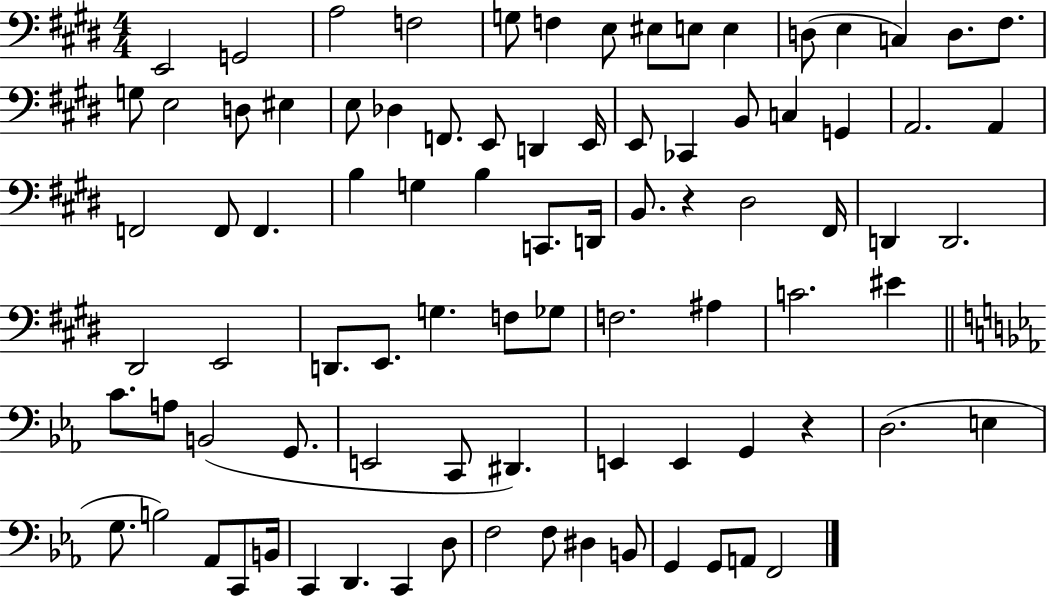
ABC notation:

X:1
T:
M:4/4
L:1/8
K:E clef=bass
E,,4 =G,,4 | A,4 =F,4 | =G, =F,2 E, ^E, =E, =E,2 | (=D, E,2 =C,2) =D,3/2 F,3/2 |
=G, E,4 =D, ^E,2 | E, _D,2 =F,,3/2 E,, =D,,2 E,,/2 | E,, _C,,2 B,, =C,2 =G,,2 | A,,6 A,,2 |
=F,,4 =F,, =F,,3 | B,2 =G,2 B,2 =C,,3/2 =D,,/2 | B,,3/2 z2 D,4 F,,/2 | =D,,2 =D,,6 |
D,,4 E,,4 | =D,,3/2 E,,3/2 =G,3 =F, _G, | =F,6 ^A,2 | =C6 ^E2 ||
K:Eb clef=bass
C3/2 =A, (=B,,4 G,,3/2 | =E,,4 C,, ^D,,3) | =E,,2 =E,,2 G,,2 z2 | (D,6 =E,2 |
G,3/2 =B,4) A,, C,, =B,,/2 | C,,2 D,,3 C,,2 D, | F,4 F, ^D,2 =B,, | G,,2 G,, =A,, F,,4 |]